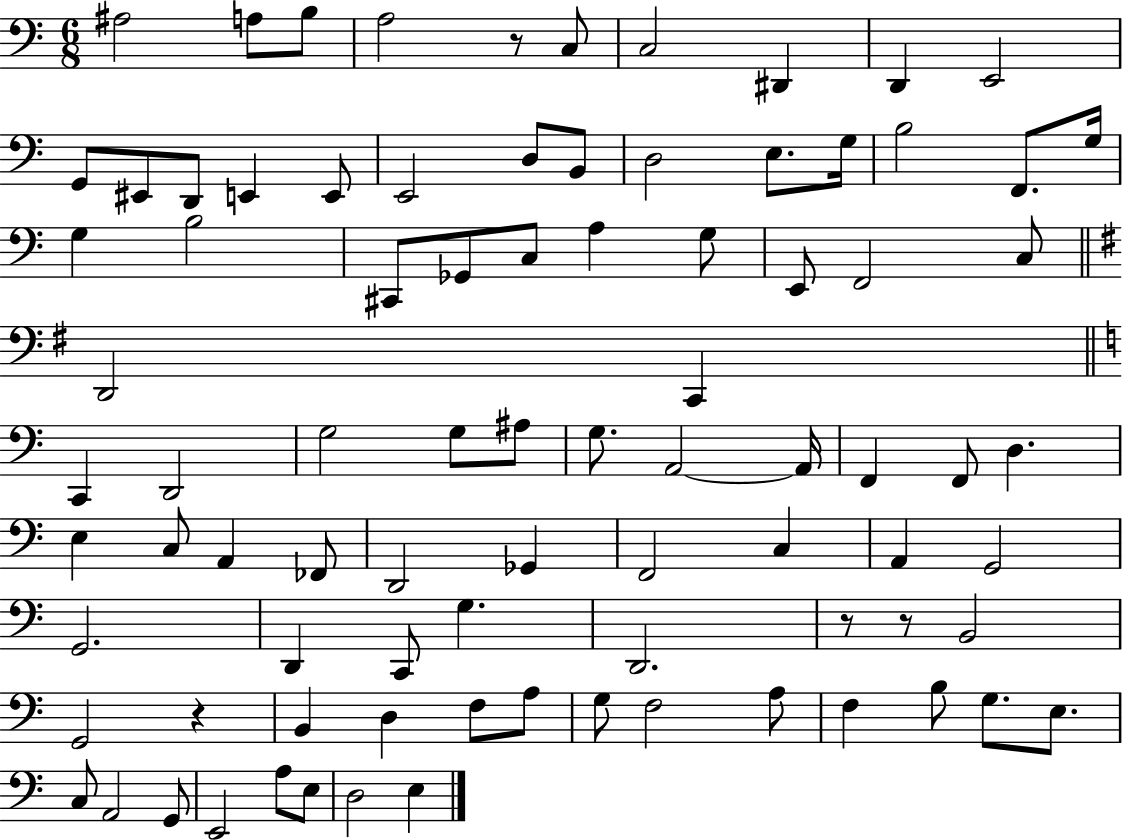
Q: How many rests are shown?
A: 4